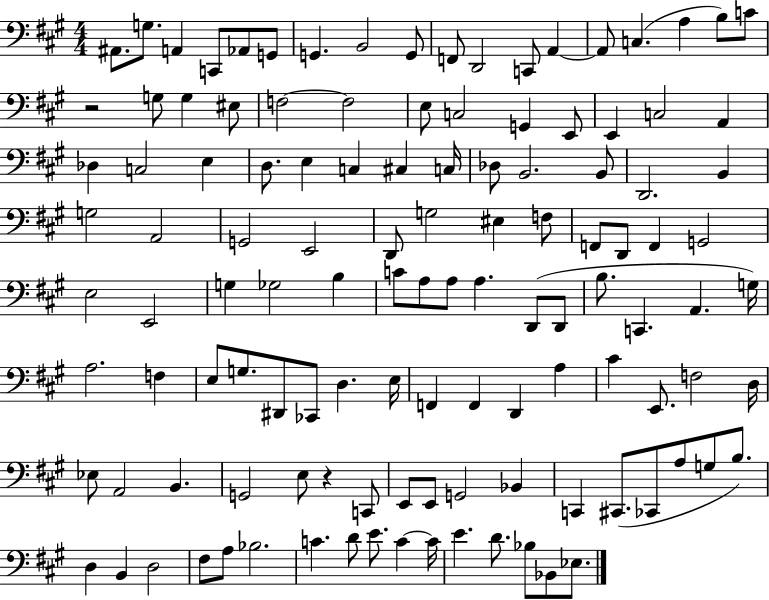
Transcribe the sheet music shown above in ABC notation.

X:1
T:
M:4/4
L:1/8
K:A clef=bass
^A,,3/2 =G,3/2 =A,,2 =C,, _A,, =G,, | =G,,3 B,,4 =G,, | =F,, D,,4 =C,, A,,2- | A,, (=C,3 A,2 B,) =C |
z4 =G, =G,2 ^E, | =F,4- =F,4 | E, =C,4 =G,,2 E,, | E,,2 =C,4 A,,2 |
_D,2 =C,4 E,2 | D,3/2 E,2 =C,2 ^C,2 =C,/2 | _D, B,,6 B,, | D,,6 B,,2 |
=G,4 A,,4 | =G,,4 E,,4 | D,, =G,4 ^E,2 =F, | =F,, D,, =F,,2 =G,,4 |
E,4 E,,4 | =G,2 _G,4 B,2 | =C A, A, A,3 (D,, D,, | B,3/2 =C,,3 A,,3 =G,/2) |
A,6 =F,2 | E, =G,3/2 ^D,, _C,, =D,3 E,/2 | =F,,2 =F,,2 D,,2 A,2 | C2 E,,3/2 =F,4 D,/2 |
_E, A,,4 B,,3 | =G,,4 E, z2 =C,, | E,, E,, =G,,4 _B,,2 | =C,,2 (^C,,3/2 _C,, A, =G, B,3/2) |
D,2 B,,2 D,4 | F, A, _B,6 | =C3 D E3/2 =C2- =C/2 | E3 D3/2 _B, _B,, _E,3/2 |]